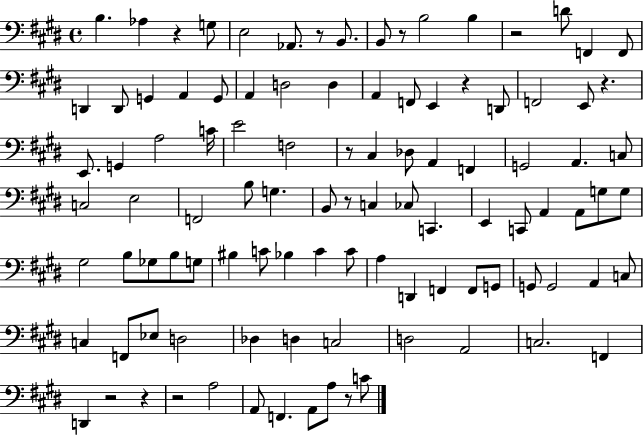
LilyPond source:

{
  \clef bass
  \time 4/4
  \defaultTimeSignature
  \key e \major
  b4. aes4 r4 g8 | e2 aes,8. r8 b,8. | b,8 r8 b2 b4 | r2 d'8 f,4 f,8 | \break d,4 d,8 g,4 a,4 g,8 | a,4 d2 d4 | a,4 f,8 e,4 r4 d,8 | f,2 e,8 r4. | \break e,8. g,4 a2 c'16 | e'2 f2 | r8 cis4 des8 a,4 f,4 | g,2 a,4. c8 | \break c2 e2 | f,2 b8 g4. | b,8 r8 c4 ces8 c,4. | e,4 c,8 a,4 a,8 g8 g8 | \break gis2 b8 ges8 b8 g8 | bis4 c'8 bes4 c'4 c'8 | a4 d,4 f,4 f,8 g,8 | g,8 g,2 a,4 c8 | \break c4 f,8 ees8 d2 | des4 d4 c2 | d2 a,2 | c2. f,4 | \break d,4 r2 r4 | r2 a2 | a,8 f,4. a,8 a8 r8 c'8 | \bar "|."
}